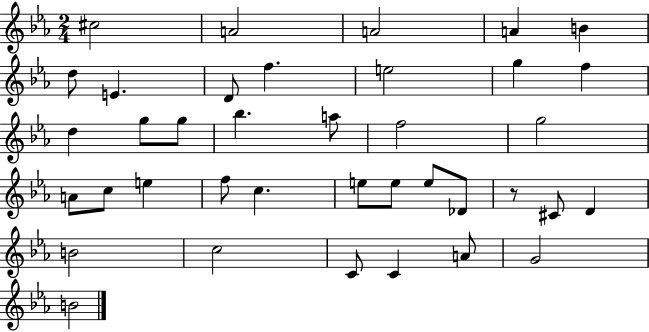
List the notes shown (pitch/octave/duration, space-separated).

C#5/h A4/h A4/h A4/q B4/q D5/e E4/q. D4/e F5/q. E5/h G5/q F5/q D5/q G5/e G5/e Bb5/q. A5/e F5/h G5/h A4/e C5/e E5/q F5/e C5/q. E5/e E5/e E5/e Db4/e R/e C#4/e D4/q B4/h C5/h C4/e C4/q A4/e G4/h B4/h